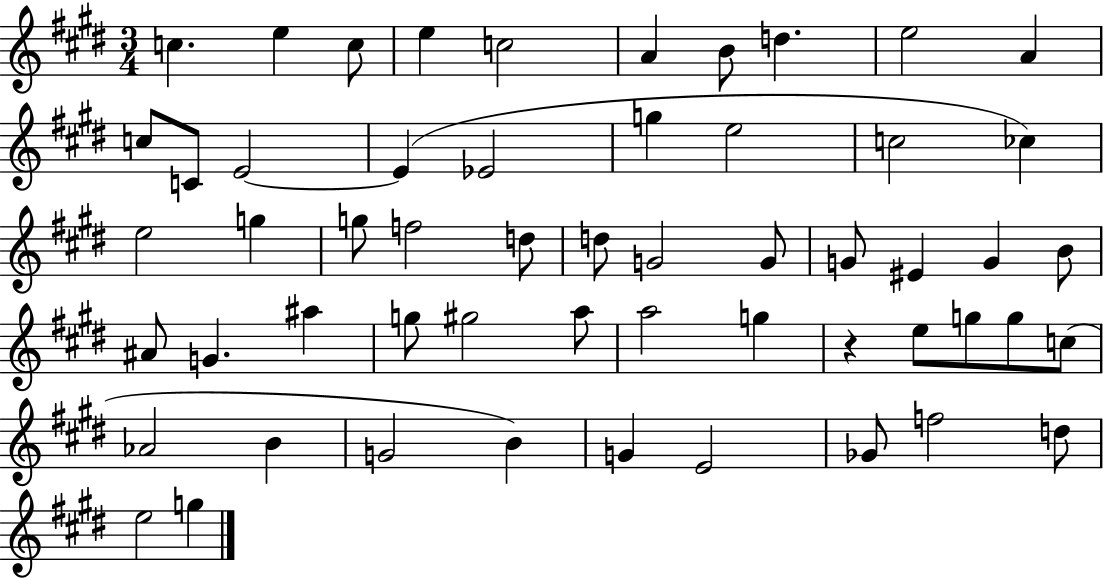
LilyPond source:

{
  \clef treble
  \numericTimeSignature
  \time 3/4
  \key e \major
  c''4. e''4 c''8 | e''4 c''2 | a'4 b'8 d''4. | e''2 a'4 | \break c''8 c'8 e'2~ | e'4( ees'2 | g''4 e''2 | c''2 ces''4) | \break e''2 g''4 | g''8 f''2 d''8 | d''8 g'2 g'8 | g'8 eis'4 g'4 b'8 | \break ais'8 g'4. ais''4 | g''8 gis''2 a''8 | a''2 g''4 | r4 e''8 g''8 g''8 c''8( | \break aes'2 b'4 | g'2 b'4) | g'4 e'2 | ges'8 f''2 d''8 | \break e''2 g''4 | \bar "|."
}